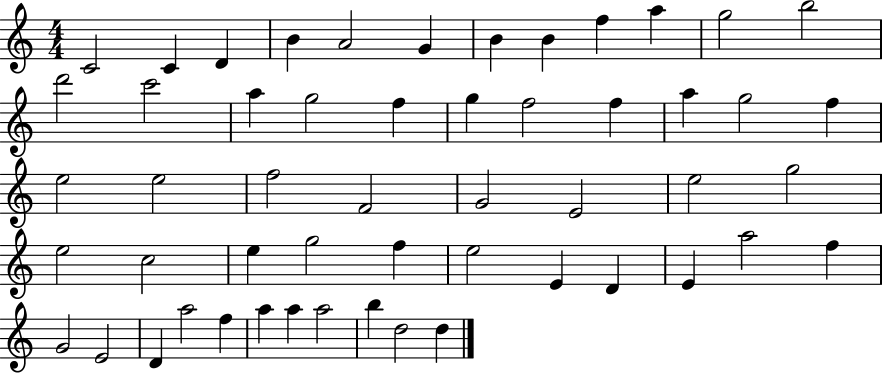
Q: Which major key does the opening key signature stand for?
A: C major